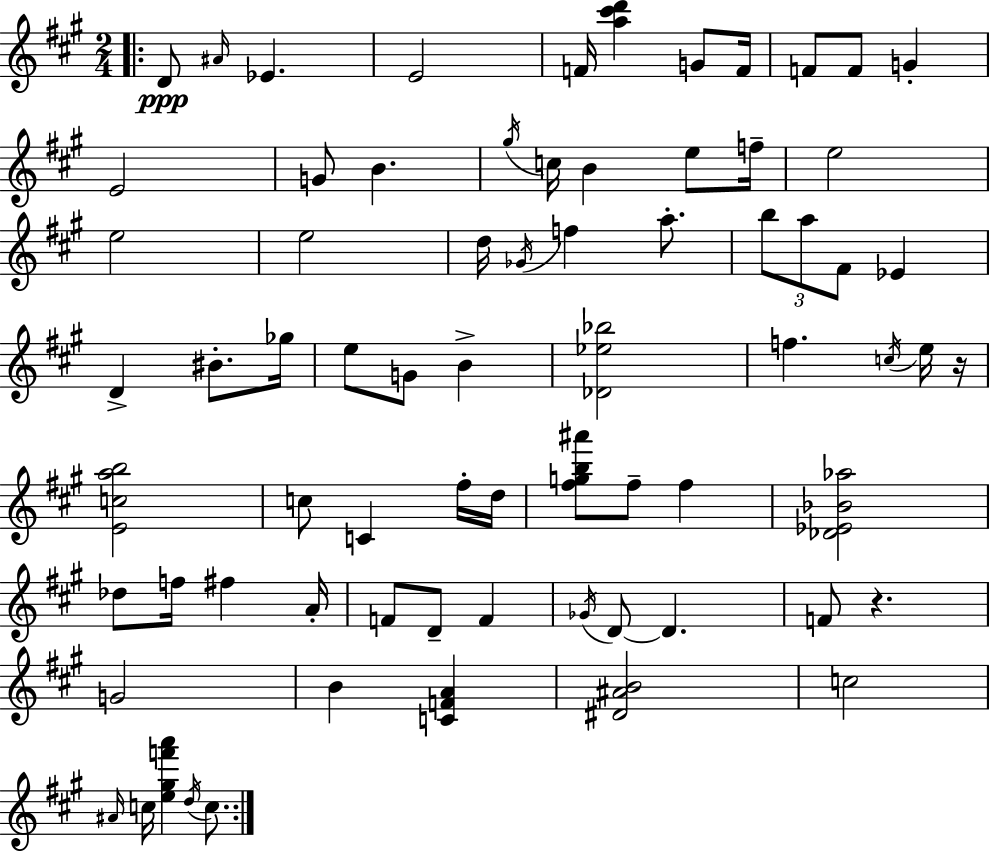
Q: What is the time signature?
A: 2/4